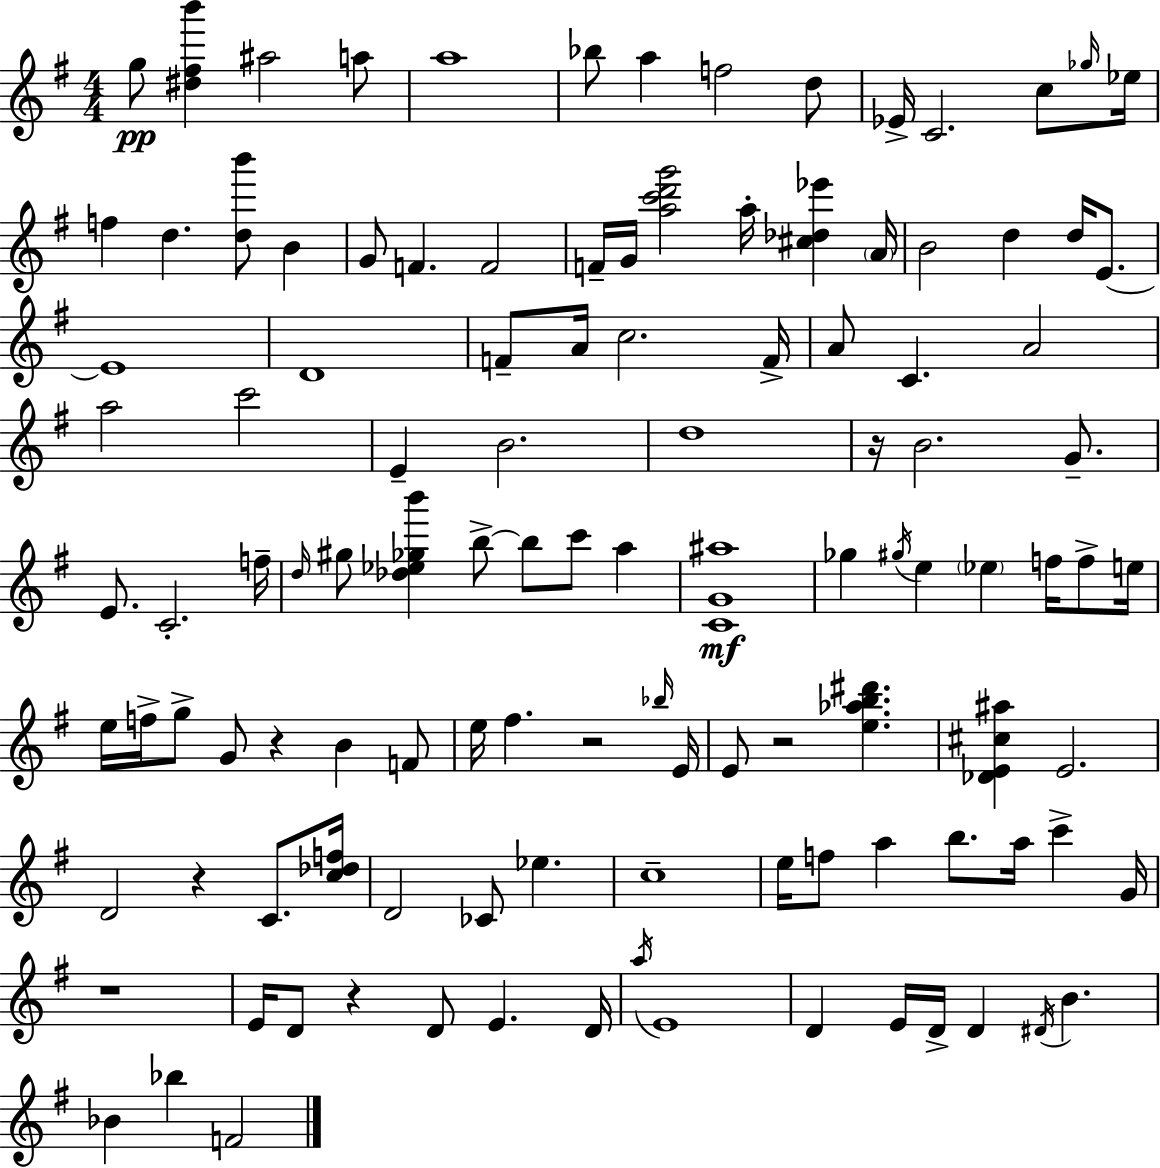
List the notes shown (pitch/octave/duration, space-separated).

G5/e [D#5,F#5,B6]/q A#5/h A5/e A5/w Bb5/e A5/q F5/h D5/e Eb4/s C4/h. C5/e {Gb5/s} Eb5/s F5/q D5/q. [D5,B6]/e B4/q G4/e F4/q. F4/h F4/s G4/s [A5,C6,D6,G6]/h A5/s [C#5,Db5,Eb6]/q A4/s B4/h D5/q D5/s E4/e. E4/w D4/w F4/e A4/s C5/h. F4/s A4/e C4/q. A4/h A5/h C6/h E4/q B4/h. D5/w R/s B4/h. G4/e. E4/e. C4/h. F5/s {D5/s} G#5/e [Db5,Eb5,Gb5,B6]/q B5/e B5/e C6/e A5/q [C4,G4,A#5]/w Gb5/q {G#5/s} E5/q Eb5/q F5/s F5/e E5/s E5/s F5/s G5/e G4/e R/q B4/q F4/e E5/s F#5/q. R/h {Bb5/s} E4/s E4/e R/h [E5,Ab5,B5,D#6]/q. [Db4,E4,C#5,A#5]/q E4/h. D4/h R/q C4/e. [C5,Db5,F5]/s D4/h Cb4/e Eb5/q. C5/w E5/s F5/e A5/q B5/e. A5/s C6/q G4/s R/w E4/s D4/e R/q D4/e E4/q. D4/s {A5/s} E4/w D4/q E4/s D4/s D4/q {D#4/s} B4/q. Bb4/q Bb5/q F4/h